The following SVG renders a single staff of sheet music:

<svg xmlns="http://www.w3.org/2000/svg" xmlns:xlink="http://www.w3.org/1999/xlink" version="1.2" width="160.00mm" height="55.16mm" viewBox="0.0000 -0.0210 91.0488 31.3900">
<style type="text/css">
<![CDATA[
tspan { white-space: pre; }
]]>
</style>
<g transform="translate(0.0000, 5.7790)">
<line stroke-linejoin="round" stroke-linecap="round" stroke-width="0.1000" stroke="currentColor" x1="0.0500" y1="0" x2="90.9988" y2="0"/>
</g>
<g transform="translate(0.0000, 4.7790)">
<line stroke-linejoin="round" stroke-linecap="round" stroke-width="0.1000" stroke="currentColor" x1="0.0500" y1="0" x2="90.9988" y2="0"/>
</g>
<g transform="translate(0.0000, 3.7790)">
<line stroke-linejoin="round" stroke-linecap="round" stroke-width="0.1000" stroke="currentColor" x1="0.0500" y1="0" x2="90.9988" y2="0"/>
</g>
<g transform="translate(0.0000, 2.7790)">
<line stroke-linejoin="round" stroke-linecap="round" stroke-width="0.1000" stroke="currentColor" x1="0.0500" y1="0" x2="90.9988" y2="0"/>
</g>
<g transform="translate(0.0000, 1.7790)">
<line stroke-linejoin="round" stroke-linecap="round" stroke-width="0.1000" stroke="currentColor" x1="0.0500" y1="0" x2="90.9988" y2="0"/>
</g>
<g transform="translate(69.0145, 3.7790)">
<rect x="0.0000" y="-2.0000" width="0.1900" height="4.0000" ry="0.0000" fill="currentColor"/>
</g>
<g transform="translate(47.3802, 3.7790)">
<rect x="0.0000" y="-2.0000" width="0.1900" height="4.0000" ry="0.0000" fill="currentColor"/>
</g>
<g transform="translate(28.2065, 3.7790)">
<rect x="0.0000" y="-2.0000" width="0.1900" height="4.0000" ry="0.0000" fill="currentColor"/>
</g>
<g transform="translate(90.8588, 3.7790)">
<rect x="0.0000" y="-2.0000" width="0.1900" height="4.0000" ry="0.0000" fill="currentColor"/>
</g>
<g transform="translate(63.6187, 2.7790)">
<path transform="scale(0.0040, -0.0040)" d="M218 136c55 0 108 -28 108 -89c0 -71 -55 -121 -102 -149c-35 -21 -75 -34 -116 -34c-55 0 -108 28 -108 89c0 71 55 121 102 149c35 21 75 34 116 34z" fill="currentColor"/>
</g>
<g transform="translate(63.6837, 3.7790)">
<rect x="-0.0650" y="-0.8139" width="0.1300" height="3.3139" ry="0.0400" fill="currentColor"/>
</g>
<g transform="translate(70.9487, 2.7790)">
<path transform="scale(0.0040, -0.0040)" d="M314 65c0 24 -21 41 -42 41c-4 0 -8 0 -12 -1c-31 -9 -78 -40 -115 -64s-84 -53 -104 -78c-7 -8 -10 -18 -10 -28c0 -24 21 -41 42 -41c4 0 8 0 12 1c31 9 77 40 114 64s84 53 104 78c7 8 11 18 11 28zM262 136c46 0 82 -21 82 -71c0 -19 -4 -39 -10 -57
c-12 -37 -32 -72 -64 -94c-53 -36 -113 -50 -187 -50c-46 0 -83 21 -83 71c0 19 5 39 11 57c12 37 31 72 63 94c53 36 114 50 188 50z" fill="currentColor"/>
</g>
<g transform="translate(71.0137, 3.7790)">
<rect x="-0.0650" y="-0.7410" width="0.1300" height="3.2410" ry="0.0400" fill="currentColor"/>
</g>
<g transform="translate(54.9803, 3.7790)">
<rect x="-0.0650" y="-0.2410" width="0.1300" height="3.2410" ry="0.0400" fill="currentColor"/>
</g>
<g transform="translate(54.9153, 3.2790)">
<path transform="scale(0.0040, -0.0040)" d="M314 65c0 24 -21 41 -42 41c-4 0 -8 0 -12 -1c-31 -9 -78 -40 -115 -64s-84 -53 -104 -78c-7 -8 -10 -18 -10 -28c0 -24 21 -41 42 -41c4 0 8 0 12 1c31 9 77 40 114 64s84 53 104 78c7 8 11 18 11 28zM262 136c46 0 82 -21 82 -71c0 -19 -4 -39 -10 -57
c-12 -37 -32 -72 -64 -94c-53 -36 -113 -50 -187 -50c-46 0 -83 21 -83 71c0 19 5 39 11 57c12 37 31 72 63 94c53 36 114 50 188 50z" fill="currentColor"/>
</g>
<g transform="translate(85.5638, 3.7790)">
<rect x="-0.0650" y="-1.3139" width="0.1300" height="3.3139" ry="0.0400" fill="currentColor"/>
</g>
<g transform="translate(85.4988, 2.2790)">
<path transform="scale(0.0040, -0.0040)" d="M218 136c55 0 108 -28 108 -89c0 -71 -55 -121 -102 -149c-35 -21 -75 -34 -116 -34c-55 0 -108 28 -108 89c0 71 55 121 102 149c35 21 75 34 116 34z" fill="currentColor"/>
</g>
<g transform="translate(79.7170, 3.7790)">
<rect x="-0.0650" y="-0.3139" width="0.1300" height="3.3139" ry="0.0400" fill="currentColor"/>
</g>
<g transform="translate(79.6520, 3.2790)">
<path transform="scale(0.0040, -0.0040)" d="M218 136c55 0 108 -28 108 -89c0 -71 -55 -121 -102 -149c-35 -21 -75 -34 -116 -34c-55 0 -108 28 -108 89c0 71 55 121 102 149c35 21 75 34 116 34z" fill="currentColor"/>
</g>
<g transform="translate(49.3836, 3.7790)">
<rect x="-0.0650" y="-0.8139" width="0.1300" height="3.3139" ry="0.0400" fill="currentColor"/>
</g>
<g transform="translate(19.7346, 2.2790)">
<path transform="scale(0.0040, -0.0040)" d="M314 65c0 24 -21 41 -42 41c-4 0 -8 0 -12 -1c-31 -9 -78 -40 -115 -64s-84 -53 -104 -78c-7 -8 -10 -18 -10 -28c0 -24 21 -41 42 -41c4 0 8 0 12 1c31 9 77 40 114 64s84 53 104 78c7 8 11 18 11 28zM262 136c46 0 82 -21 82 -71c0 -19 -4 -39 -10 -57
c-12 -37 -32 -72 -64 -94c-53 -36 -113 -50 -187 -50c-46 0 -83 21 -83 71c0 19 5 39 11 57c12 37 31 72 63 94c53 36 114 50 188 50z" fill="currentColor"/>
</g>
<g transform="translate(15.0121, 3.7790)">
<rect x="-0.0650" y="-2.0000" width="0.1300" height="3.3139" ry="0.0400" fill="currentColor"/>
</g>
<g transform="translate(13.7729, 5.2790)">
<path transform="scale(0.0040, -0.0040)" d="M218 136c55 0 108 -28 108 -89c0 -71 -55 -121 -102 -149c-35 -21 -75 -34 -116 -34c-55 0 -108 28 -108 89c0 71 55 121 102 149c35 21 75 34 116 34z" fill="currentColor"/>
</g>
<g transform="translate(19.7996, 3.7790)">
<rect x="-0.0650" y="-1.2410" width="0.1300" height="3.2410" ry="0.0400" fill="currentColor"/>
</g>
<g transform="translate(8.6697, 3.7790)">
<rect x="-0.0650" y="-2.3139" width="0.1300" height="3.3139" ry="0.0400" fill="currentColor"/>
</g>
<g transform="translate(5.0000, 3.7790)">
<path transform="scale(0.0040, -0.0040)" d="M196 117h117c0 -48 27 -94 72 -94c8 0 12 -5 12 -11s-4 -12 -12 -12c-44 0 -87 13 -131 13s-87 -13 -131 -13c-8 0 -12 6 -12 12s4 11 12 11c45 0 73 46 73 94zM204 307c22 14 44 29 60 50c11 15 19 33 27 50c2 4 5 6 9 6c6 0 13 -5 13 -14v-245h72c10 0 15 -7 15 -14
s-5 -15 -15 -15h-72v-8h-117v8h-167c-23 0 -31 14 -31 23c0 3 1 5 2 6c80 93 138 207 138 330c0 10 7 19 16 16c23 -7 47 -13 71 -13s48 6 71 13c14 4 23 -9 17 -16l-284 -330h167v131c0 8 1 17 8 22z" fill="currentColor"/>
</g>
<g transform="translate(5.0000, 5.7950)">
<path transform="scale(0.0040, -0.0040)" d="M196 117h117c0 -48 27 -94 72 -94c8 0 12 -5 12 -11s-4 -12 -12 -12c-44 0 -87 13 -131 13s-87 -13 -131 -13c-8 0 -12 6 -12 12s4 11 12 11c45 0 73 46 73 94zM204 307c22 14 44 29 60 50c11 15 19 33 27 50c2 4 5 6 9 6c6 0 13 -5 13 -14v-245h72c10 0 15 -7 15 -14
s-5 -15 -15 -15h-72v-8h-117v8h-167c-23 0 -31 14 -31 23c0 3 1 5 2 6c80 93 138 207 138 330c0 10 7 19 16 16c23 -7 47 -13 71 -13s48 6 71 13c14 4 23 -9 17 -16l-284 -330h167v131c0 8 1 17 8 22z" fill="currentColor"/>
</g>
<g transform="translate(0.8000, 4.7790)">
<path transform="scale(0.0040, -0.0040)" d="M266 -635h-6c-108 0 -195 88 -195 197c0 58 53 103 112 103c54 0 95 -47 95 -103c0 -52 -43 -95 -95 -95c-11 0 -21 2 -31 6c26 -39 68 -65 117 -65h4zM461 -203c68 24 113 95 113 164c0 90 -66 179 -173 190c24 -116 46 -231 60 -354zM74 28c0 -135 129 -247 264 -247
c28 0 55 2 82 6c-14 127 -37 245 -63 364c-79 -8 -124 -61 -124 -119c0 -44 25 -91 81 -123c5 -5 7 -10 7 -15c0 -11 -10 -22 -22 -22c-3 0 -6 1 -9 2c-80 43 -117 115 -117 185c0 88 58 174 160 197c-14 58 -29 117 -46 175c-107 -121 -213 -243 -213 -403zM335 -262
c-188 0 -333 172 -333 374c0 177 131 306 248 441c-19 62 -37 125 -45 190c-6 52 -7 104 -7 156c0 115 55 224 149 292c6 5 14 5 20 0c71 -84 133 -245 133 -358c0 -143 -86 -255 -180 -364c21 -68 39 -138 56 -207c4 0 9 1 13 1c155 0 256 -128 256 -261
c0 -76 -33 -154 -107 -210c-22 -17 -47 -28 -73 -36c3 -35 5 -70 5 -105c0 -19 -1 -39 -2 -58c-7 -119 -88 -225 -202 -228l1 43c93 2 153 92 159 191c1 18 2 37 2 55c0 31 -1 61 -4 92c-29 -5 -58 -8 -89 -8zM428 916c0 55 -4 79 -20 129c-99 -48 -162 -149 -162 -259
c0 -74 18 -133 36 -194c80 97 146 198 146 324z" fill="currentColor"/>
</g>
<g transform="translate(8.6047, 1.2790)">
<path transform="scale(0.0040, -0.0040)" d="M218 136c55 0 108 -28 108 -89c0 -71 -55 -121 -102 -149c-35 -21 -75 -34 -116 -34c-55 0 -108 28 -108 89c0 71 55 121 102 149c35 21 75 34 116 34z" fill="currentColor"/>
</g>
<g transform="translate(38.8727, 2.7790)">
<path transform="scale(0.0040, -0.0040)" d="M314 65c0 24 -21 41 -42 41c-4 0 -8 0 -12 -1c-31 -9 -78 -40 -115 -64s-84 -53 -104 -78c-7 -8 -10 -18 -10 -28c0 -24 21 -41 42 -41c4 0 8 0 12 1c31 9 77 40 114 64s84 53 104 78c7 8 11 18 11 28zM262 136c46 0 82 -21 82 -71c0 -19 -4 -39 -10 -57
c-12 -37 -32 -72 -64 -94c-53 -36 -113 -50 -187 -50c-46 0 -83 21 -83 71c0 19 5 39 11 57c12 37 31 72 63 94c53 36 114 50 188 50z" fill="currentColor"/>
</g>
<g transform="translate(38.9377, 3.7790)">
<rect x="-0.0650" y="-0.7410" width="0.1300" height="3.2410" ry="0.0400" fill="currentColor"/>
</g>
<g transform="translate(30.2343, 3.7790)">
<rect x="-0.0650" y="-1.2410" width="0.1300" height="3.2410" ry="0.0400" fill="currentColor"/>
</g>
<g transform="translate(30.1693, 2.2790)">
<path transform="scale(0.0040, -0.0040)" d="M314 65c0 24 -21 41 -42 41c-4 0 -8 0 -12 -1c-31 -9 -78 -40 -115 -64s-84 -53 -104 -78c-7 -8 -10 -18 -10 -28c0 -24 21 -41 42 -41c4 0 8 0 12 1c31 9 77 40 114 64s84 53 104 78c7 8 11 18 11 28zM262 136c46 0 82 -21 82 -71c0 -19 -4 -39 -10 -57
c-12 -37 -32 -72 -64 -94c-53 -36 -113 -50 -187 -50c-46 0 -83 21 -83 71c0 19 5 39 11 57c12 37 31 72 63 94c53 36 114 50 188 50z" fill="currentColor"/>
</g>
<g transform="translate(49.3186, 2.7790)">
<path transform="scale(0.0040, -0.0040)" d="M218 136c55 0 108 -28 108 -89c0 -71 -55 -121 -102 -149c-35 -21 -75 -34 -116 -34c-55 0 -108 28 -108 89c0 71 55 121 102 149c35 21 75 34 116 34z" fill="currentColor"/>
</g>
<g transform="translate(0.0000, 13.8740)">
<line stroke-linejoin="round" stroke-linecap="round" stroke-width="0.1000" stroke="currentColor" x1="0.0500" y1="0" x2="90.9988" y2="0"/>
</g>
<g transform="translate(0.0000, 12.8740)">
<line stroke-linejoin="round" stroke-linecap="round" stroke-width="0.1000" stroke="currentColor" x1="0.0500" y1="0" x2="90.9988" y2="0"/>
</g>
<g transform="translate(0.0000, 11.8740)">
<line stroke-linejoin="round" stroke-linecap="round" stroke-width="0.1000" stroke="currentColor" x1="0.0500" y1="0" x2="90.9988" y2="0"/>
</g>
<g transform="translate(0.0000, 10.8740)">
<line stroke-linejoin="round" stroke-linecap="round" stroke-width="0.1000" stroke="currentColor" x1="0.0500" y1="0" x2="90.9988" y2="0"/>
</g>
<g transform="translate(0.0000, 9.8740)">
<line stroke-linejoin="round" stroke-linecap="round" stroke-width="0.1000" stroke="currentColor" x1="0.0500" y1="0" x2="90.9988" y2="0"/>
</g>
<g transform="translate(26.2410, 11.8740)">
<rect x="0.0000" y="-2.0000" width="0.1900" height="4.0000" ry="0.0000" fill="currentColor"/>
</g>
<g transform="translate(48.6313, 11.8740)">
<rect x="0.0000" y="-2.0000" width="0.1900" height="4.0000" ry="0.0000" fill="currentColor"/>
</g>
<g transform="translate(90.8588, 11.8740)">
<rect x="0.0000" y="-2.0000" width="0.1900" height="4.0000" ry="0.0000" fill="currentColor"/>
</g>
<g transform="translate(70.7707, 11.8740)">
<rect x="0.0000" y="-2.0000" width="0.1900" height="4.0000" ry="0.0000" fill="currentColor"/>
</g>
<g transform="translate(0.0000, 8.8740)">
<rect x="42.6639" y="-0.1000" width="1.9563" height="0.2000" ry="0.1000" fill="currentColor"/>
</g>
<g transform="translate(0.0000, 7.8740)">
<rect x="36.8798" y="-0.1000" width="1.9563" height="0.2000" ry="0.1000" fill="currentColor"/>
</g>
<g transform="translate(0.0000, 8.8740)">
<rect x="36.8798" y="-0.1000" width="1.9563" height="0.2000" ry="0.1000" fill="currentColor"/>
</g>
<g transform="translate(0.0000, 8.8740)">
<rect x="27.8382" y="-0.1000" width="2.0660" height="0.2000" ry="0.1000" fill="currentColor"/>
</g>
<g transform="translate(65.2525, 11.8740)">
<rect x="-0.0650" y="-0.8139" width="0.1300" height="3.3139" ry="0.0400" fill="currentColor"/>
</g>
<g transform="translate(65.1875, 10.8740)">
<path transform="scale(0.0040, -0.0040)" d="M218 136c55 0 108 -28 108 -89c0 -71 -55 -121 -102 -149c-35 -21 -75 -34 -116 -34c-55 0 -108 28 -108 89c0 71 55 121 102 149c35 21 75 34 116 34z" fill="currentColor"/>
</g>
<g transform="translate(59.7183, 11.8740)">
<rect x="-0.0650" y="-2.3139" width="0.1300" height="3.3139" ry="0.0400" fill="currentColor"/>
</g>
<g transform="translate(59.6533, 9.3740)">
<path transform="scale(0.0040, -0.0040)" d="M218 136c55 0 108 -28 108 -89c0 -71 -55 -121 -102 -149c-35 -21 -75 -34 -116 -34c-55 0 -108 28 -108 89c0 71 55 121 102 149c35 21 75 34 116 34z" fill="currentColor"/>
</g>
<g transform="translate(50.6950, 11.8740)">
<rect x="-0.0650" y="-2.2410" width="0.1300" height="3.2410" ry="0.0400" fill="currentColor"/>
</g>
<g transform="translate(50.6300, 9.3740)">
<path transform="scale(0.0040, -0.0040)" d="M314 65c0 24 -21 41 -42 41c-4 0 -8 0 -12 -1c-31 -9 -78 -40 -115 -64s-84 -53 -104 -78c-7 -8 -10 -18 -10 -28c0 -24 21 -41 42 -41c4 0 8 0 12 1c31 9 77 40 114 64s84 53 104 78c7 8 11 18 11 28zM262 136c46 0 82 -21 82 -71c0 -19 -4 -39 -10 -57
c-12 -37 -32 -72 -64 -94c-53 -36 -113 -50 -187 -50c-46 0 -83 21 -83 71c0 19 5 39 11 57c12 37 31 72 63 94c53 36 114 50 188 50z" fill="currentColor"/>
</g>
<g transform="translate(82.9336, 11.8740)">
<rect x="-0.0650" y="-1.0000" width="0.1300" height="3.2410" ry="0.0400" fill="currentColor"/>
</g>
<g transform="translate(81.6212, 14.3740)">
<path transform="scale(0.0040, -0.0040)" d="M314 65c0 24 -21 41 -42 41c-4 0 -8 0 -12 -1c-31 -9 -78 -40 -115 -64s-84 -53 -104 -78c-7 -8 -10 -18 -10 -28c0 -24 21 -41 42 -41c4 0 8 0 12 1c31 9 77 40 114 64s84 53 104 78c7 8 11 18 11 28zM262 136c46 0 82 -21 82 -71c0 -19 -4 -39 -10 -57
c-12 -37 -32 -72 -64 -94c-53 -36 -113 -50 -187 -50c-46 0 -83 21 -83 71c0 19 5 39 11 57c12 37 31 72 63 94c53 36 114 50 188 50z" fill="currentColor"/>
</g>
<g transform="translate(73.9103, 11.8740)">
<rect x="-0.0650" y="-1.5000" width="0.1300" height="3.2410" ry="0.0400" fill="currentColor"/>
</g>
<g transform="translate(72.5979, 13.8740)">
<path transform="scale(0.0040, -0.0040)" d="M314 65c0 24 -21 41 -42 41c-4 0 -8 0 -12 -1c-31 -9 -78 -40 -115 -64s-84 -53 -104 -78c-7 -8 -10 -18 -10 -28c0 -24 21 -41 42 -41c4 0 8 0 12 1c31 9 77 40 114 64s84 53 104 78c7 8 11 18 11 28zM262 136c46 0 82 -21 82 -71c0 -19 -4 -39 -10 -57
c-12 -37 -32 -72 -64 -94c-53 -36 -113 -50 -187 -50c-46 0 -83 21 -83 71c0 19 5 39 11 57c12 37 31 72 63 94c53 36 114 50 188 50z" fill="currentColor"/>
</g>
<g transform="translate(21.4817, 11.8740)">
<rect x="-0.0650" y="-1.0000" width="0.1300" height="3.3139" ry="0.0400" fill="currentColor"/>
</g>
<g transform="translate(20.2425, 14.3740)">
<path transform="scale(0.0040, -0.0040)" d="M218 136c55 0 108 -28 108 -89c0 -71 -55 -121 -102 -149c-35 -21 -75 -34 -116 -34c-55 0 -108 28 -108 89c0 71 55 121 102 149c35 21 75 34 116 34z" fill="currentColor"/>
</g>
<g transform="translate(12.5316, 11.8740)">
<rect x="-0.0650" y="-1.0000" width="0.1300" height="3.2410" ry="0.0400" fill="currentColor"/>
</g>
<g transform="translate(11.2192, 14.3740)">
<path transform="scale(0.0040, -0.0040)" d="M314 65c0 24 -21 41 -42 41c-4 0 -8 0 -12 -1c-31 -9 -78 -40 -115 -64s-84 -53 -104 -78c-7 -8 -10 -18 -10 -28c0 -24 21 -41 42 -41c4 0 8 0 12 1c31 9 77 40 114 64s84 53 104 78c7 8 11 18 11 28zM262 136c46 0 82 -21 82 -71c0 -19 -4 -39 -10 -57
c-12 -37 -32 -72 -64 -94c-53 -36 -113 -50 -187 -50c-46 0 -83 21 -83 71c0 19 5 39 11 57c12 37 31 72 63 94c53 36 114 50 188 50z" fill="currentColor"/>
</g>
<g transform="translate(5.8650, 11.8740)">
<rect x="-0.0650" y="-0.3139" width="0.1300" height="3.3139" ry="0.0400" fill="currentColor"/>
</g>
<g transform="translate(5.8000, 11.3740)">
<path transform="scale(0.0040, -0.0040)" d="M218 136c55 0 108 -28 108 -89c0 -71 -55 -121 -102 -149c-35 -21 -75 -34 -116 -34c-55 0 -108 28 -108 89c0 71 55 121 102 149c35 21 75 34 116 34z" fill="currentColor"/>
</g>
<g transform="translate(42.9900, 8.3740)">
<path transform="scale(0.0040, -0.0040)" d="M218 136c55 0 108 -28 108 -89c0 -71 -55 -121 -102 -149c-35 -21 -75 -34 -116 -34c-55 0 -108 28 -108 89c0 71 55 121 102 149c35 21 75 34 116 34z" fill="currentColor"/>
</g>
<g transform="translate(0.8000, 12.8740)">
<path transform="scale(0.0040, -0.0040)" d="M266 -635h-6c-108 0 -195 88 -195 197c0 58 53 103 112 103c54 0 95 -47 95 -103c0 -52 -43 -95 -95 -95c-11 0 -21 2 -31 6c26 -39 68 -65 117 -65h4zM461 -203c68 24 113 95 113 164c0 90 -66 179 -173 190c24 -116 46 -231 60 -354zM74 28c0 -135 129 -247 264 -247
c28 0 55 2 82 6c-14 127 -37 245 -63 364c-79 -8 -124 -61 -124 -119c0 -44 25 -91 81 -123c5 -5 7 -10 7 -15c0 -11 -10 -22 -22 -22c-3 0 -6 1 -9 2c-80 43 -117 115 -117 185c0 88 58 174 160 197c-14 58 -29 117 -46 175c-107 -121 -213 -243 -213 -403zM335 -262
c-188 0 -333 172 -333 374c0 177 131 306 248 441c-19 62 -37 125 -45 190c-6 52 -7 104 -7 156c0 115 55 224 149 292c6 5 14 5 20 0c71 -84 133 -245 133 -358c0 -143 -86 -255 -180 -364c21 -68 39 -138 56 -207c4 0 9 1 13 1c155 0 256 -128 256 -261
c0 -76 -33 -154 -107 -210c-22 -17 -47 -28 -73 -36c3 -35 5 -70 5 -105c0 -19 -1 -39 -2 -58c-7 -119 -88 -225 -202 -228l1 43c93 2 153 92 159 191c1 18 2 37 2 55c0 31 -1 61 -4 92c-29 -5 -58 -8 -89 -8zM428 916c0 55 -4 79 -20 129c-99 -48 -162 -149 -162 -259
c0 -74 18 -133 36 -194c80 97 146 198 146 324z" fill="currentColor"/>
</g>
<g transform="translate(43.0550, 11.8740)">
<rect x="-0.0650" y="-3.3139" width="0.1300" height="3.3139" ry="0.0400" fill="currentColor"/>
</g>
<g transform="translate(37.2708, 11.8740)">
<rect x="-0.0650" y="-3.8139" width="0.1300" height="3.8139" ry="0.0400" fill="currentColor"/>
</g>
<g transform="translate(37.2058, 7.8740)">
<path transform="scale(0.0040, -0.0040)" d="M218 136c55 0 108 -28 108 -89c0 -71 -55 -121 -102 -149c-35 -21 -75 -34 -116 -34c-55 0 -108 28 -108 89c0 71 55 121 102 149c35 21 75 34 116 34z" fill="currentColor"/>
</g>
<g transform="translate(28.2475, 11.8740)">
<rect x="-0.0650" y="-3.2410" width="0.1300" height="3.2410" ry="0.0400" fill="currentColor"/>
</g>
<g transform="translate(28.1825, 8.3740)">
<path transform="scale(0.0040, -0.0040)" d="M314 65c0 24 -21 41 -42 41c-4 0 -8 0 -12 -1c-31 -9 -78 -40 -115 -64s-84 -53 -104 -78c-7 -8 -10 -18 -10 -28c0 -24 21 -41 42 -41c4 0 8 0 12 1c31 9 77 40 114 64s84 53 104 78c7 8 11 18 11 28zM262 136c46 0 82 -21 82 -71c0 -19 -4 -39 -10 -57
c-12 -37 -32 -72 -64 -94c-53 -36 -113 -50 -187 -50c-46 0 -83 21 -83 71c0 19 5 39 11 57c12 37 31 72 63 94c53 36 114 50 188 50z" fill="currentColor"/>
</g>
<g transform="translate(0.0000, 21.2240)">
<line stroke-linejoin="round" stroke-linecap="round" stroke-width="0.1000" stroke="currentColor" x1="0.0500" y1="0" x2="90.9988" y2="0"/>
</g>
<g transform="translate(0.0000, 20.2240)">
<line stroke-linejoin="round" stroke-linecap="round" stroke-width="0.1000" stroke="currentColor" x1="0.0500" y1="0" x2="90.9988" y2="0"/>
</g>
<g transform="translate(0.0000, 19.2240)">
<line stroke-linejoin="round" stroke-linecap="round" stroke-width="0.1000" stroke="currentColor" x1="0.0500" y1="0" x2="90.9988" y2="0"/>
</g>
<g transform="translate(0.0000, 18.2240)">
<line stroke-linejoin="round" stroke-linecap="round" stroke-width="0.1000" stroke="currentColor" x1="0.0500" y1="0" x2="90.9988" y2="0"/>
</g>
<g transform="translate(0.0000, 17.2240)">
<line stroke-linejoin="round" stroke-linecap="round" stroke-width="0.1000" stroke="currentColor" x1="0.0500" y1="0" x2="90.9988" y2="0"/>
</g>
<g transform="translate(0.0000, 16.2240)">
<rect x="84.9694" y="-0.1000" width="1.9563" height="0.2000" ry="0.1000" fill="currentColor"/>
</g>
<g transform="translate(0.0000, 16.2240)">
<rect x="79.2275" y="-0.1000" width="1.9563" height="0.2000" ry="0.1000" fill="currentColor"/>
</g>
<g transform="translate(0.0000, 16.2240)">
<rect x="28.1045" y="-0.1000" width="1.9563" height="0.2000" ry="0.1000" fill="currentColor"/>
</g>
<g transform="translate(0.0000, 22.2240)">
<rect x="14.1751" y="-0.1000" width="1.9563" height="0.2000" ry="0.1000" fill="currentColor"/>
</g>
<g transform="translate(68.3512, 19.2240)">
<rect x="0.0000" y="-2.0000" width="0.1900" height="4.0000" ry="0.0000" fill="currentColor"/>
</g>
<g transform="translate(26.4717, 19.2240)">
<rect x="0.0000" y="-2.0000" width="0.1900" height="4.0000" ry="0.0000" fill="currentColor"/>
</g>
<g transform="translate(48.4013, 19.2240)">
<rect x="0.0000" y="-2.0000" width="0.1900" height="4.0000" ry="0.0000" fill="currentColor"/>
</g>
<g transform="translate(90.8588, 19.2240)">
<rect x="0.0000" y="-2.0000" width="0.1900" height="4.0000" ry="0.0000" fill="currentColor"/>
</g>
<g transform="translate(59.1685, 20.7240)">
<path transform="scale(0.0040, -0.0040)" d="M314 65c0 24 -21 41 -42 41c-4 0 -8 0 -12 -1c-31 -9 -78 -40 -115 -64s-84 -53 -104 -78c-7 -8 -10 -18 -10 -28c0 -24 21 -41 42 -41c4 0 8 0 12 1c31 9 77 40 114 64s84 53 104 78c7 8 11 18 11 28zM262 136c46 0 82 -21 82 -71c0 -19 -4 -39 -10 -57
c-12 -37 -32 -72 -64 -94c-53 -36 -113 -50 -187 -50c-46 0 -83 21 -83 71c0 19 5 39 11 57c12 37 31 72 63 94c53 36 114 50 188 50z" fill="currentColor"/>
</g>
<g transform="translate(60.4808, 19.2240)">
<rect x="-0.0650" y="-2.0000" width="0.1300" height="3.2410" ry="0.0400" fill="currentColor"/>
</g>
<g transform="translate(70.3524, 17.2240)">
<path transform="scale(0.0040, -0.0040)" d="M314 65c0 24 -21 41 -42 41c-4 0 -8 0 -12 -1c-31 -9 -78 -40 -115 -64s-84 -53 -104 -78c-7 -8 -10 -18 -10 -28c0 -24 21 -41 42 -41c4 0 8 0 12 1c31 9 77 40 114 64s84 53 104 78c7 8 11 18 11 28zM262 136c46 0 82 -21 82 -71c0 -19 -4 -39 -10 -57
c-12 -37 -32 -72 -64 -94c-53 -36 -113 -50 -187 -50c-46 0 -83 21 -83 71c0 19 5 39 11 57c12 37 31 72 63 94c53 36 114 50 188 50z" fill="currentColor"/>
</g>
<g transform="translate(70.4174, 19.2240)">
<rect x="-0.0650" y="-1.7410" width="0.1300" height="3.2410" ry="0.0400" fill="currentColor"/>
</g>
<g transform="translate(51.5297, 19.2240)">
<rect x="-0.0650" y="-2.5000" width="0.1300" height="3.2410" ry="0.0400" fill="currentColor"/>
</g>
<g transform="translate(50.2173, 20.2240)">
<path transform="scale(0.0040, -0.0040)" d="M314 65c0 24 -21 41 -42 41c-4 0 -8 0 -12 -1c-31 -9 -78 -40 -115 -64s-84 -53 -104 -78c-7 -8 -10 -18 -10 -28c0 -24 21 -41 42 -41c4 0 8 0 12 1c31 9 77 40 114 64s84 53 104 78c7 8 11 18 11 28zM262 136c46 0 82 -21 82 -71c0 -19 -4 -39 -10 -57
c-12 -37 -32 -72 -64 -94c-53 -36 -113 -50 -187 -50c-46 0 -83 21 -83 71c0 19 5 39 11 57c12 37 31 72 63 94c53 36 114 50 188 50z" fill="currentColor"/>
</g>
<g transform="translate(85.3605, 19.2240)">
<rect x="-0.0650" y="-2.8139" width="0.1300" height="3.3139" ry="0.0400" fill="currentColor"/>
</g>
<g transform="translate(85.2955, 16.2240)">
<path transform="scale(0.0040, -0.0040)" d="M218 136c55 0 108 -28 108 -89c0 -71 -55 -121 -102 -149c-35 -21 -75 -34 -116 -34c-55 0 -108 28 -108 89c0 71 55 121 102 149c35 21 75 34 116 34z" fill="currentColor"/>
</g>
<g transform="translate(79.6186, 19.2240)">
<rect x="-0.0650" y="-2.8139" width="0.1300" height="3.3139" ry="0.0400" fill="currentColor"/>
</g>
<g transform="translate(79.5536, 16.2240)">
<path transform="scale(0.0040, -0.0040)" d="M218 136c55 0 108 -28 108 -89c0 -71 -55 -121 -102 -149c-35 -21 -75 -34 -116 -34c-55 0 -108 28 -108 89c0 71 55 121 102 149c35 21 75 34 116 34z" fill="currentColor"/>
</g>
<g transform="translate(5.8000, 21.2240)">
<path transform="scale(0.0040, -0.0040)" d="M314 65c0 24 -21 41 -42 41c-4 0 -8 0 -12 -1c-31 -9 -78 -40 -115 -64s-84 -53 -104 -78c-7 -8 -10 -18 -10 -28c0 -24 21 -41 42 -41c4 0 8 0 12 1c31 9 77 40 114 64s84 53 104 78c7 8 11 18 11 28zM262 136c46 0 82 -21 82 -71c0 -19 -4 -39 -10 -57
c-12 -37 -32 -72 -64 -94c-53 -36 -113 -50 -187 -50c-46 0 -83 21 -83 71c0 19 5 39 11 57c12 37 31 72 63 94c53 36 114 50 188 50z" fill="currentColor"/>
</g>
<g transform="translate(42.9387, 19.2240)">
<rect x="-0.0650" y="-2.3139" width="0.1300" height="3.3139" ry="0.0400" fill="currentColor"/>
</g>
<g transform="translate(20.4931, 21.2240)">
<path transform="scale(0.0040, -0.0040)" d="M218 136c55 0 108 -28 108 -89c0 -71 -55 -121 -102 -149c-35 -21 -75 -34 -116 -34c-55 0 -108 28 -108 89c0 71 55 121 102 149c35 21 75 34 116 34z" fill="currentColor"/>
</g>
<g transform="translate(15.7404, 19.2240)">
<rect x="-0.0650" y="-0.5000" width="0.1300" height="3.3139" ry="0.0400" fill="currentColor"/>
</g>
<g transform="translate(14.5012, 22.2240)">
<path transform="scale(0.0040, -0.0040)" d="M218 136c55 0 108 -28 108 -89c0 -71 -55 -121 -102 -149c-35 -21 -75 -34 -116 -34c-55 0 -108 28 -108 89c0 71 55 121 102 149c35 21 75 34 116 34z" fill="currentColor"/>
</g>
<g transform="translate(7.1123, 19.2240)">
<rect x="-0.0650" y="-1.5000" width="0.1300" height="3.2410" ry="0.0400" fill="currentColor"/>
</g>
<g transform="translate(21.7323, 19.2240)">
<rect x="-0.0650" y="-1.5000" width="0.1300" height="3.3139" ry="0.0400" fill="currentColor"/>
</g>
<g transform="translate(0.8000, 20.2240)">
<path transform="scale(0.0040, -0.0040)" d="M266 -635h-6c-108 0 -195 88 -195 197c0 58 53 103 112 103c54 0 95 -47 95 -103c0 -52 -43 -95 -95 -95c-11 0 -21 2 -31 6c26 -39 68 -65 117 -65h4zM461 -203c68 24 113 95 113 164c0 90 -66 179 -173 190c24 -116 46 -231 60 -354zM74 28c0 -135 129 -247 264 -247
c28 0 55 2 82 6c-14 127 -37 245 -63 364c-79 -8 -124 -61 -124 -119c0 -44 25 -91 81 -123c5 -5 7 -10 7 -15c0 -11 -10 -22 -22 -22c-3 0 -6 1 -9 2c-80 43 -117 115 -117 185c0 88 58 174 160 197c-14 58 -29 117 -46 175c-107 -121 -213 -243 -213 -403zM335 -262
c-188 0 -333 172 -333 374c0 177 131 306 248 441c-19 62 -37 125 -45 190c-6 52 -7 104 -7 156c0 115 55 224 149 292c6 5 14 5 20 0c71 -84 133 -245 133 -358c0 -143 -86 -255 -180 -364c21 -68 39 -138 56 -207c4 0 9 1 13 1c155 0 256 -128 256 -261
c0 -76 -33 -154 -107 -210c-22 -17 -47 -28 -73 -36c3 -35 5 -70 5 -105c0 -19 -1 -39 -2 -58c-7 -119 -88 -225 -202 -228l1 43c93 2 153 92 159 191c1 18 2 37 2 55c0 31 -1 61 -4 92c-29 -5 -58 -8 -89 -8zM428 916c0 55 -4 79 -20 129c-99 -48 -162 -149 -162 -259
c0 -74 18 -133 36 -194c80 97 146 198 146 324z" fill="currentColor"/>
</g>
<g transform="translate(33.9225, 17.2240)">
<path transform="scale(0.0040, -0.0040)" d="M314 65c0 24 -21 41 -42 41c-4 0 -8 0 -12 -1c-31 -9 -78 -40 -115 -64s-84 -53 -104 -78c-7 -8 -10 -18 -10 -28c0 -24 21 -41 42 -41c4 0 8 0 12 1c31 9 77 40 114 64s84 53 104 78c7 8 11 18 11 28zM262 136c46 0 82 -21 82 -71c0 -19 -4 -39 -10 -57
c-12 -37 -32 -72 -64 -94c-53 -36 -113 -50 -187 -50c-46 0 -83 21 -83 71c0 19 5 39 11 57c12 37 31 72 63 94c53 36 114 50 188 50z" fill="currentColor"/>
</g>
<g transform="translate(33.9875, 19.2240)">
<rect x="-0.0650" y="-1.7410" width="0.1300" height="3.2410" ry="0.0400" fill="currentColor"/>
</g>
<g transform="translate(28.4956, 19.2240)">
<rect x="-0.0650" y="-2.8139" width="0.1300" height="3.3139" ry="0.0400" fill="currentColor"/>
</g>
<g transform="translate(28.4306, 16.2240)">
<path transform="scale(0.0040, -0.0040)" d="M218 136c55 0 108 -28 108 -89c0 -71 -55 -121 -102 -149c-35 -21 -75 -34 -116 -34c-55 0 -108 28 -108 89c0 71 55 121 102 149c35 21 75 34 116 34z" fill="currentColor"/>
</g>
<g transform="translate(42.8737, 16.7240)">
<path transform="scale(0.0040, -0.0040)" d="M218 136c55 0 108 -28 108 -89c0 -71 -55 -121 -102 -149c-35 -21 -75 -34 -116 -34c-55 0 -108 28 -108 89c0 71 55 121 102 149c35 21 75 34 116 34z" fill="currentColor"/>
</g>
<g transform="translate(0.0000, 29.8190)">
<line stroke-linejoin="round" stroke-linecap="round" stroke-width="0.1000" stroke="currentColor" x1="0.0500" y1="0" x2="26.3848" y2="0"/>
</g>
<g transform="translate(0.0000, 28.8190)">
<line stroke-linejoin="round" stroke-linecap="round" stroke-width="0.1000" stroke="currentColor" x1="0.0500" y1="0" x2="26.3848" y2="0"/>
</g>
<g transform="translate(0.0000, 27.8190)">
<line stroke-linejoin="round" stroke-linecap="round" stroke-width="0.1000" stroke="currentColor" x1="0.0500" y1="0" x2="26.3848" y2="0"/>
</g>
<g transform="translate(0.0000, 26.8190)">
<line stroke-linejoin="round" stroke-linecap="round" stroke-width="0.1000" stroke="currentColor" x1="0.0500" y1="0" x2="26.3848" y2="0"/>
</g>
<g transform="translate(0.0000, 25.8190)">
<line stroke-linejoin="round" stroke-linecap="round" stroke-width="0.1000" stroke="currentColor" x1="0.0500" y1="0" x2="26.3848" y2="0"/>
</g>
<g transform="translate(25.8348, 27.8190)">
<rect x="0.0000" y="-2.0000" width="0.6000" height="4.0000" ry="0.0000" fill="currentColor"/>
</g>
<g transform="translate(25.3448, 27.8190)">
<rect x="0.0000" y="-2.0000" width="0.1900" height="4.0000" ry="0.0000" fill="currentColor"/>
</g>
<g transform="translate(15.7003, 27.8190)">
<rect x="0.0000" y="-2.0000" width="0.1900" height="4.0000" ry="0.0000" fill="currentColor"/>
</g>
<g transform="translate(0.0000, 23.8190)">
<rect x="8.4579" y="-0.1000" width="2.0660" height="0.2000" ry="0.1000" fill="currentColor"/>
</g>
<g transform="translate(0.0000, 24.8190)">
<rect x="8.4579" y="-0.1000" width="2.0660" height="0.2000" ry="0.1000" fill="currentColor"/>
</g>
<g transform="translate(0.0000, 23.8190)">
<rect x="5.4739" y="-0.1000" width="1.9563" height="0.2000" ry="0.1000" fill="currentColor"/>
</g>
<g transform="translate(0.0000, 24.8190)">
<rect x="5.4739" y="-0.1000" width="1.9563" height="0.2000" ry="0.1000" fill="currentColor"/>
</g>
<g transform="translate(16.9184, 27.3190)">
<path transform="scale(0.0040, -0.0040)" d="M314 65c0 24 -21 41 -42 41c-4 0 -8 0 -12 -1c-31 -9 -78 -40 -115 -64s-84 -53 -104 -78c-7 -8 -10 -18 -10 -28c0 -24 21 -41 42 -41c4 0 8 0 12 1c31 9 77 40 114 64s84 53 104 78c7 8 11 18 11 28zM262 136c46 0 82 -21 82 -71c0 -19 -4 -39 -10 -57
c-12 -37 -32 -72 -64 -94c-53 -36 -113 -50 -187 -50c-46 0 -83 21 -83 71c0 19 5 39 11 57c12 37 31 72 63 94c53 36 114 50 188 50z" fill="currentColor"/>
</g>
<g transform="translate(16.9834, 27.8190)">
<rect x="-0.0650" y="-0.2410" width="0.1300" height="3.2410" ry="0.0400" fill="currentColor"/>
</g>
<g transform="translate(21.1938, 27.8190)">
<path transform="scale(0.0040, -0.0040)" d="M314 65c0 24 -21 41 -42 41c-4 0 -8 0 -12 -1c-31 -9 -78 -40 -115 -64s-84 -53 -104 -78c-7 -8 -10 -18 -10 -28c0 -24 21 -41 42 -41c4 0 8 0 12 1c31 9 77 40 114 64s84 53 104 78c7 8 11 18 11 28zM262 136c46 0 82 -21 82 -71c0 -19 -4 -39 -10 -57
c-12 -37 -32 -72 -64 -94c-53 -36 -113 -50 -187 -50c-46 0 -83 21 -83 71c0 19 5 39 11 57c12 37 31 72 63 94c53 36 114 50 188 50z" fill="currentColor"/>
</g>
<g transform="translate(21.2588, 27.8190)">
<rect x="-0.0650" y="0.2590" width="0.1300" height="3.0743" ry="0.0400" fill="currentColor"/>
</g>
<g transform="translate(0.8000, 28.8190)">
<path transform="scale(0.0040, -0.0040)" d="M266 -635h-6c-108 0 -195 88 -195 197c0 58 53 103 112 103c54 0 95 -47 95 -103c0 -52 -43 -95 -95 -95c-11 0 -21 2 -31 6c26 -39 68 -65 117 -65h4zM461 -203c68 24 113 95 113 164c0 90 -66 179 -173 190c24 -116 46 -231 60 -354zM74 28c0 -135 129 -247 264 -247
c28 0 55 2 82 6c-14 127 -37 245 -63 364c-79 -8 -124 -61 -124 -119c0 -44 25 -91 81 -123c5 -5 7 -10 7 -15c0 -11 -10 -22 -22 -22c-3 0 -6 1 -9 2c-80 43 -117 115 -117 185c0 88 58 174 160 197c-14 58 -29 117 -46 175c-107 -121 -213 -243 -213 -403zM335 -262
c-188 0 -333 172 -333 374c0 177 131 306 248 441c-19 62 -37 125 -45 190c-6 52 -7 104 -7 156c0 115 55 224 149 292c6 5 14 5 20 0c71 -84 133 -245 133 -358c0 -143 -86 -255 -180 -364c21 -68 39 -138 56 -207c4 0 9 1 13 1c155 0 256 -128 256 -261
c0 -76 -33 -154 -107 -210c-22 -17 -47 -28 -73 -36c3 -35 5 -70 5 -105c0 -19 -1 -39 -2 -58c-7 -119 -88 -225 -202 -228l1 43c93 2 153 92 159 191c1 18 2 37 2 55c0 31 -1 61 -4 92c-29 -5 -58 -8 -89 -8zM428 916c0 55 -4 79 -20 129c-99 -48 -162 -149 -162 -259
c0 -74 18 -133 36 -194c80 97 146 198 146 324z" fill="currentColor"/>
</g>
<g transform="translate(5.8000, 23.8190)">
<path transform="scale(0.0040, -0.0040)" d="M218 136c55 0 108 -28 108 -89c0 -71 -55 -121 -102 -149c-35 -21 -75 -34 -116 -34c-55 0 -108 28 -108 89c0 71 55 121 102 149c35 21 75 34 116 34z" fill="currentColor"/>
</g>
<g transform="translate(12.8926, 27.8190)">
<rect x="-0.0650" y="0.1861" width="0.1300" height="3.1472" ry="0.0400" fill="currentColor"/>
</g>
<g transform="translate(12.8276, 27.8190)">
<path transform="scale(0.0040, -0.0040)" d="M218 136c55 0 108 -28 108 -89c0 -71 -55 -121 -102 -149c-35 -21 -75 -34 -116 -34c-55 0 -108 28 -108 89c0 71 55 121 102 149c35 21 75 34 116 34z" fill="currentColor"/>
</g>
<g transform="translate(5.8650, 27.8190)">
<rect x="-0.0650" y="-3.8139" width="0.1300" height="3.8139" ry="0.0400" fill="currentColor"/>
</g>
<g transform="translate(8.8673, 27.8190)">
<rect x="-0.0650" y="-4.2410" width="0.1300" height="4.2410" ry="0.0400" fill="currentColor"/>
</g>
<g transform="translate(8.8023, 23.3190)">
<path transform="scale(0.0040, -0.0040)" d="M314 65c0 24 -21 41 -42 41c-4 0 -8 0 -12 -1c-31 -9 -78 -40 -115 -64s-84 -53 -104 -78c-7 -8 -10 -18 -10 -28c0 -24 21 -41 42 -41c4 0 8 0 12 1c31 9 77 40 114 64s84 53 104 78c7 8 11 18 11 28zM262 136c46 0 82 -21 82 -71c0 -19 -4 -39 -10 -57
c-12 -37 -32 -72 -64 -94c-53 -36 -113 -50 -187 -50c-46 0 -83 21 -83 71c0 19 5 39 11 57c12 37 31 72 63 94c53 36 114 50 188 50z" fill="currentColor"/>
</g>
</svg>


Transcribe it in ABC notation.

X:1
T:
M:4/4
L:1/8
K:C
g2 F2 e4 | e4 d4 | d2 c4 d2 | d4 c2 e2 |
c2 D4 D2 | b4 c'2 b2 | g4 g2 d2 | E4 D4 |
E4 C2 E2 | a2 f4 g2 | G4 F4 | f4 a2 a2 |
c'2 d'4 B2 | c4 B4 |]